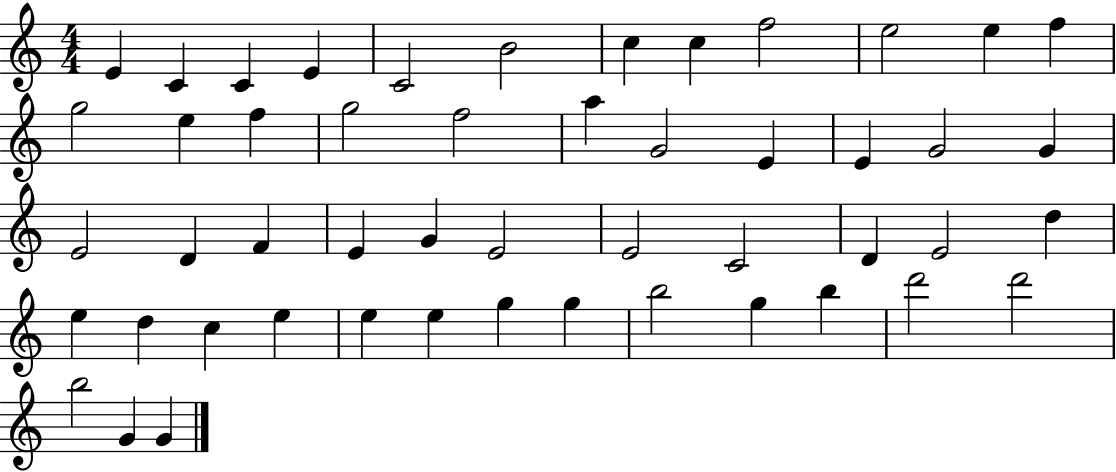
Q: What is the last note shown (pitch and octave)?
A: G4